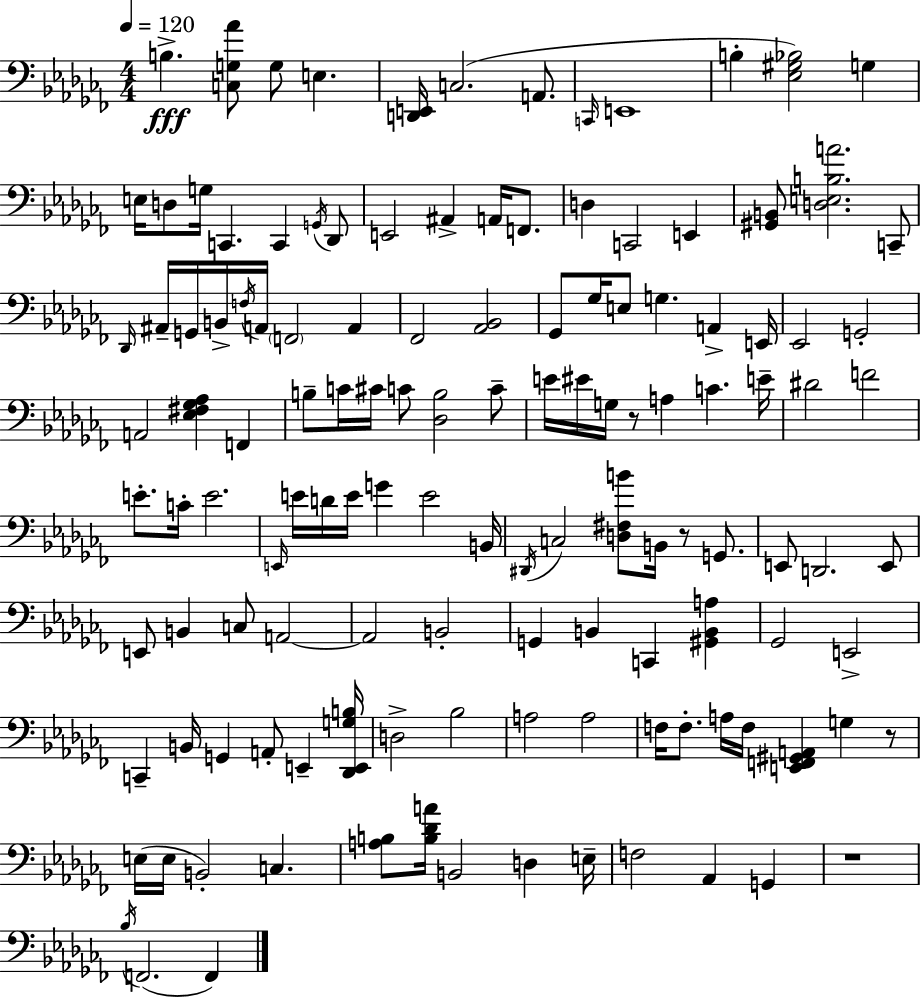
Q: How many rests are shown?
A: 4